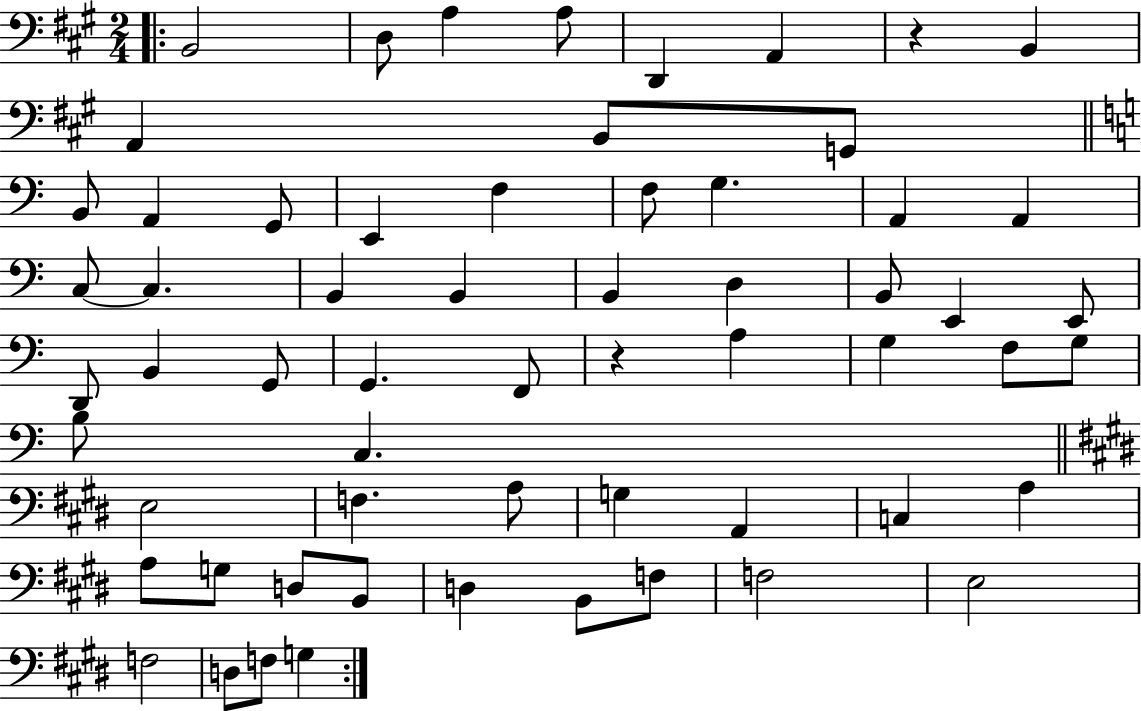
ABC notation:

X:1
T:
M:2/4
L:1/8
K:A clef=bass
|: B,,4 | D, A,2 A, | D,,2 A,,2 | z2 B,,2 |
A,,2 B,, =G,, ||
K:C clef=bass
B,, A,,2 G,, | E,,2 F,2 | F, G,3 | A,,2 A,,2 |
C,- C,3 | B,,2 B,,2 | B,,2 D,2 | B,, E,,2 E,, |
D,, B,,2 G,, | G,,3 F,, | z2 A,2 | G,2 F, G, |
B, C,3 ||
K:E clef=bass
E,4 | =F,3 A, | =G,2 A,,2 | =C,2 A,2 |
A, =G, =D, B,, | =D,2 B,, =F, | =F,4 | E,4 |
=F,4 | =D, =F, =G,2 :|